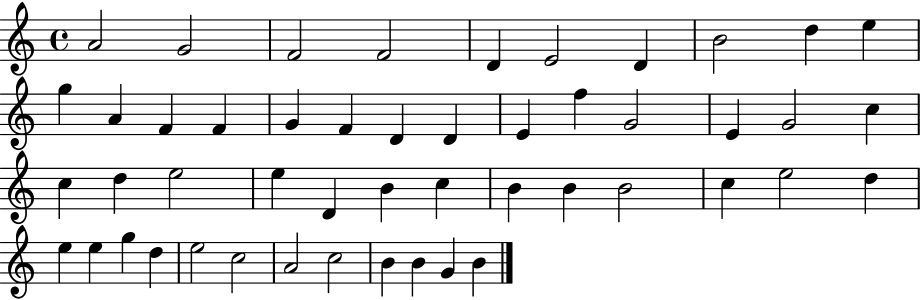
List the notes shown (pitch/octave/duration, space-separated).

A4/h G4/h F4/h F4/h D4/q E4/h D4/q B4/h D5/q E5/q G5/q A4/q F4/q F4/q G4/q F4/q D4/q D4/q E4/q F5/q G4/h E4/q G4/h C5/q C5/q D5/q E5/h E5/q D4/q B4/q C5/q B4/q B4/q B4/h C5/q E5/h D5/q E5/q E5/q G5/q D5/q E5/h C5/h A4/h C5/h B4/q B4/q G4/q B4/q